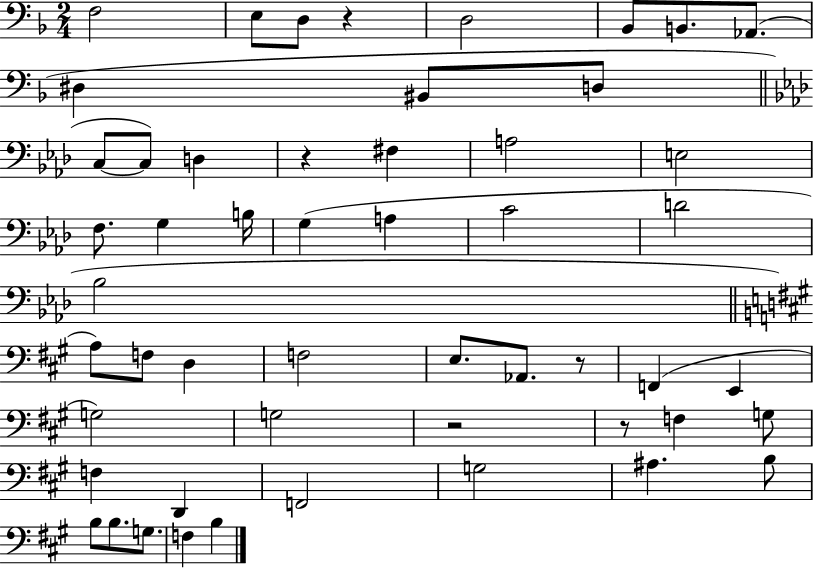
F3/h E3/e D3/e R/q D3/h Bb2/e B2/e. Ab2/e. D#3/q B#2/e D3/e C3/e C3/e D3/q R/q F#3/q A3/h E3/h F3/e. G3/q B3/s G3/q A3/q C4/h D4/h Bb3/h A3/e F3/e D3/q F3/h E3/e. Ab2/e. R/e F2/q E2/q G3/h G3/h R/h R/e F3/q G3/e F3/q D2/q F2/h G3/h A#3/q. B3/e B3/e B3/e. G3/e. F3/q B3/q